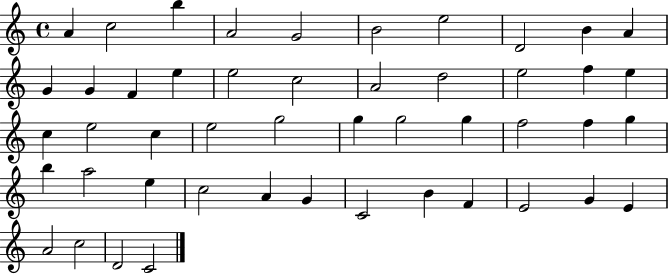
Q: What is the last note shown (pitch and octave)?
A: C4